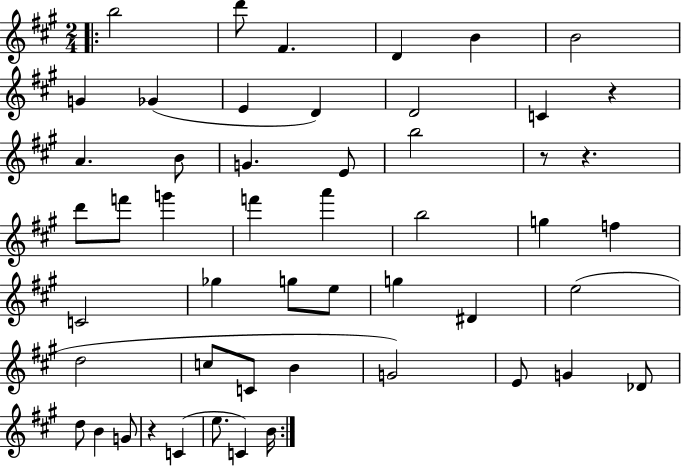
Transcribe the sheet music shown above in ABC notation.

X:1
T:
M:2/4
L:1/8
K:A
|: b4 | d' F3 | D2 B2 | B4 |
=G2 (_G2 | E2 D2) | D4 | =C2 z2 |
A3 B | =G3 E | b4 | z z3 |
d' =f' =g'2 | =f'2 a'2 | b4 | =g2 =f2 |
=C4 | _g2 =g e | =g2 ^D2 | (e4 |
d4 | =c =C B2 | =G4) | E =G2 _D |
d B2 =G | z2 (=C2 | e3/2 =C2) B/2 :|